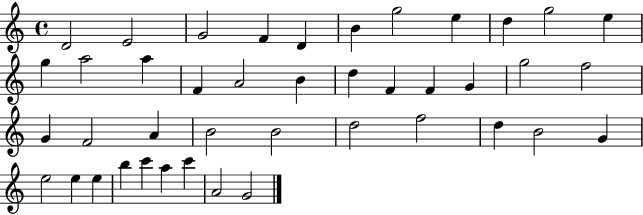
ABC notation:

X:1
T:
M:C
L:1/8
K:C
D4 E4 | G4 F2 D2 | B2 g4 e2 | d2 g4 e2 |
g2 a4 a2 | F2 A4 B2 | d2 F2 F2 G2 | g4 f4 |
G2 F4 A2 | B4 B4 | d4 f4 | d2 B4 G2 |
e4 e2 e2 | b2 c'2 a2 c'2 | A4 G4 |]